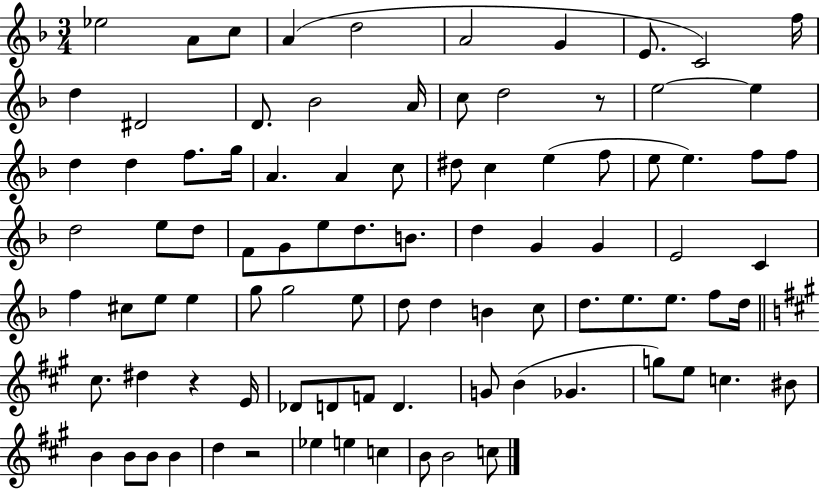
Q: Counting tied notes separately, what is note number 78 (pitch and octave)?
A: B4